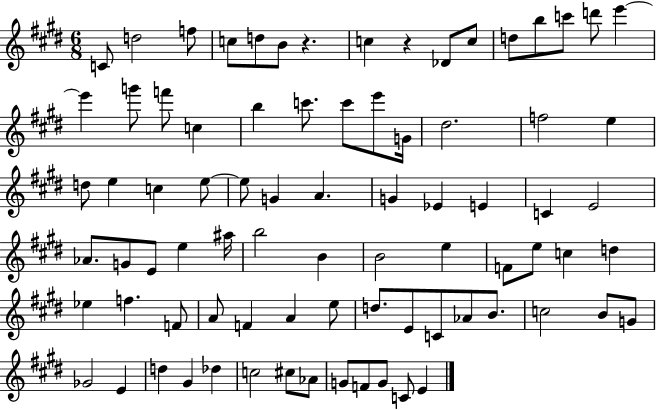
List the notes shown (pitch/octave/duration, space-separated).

C4/e D5/h F5/e C5/e D5/e B4/e R/q. C5/q R/q Db4/e C5/e D5/e B5/e C6/e D6/e E6/q E6/q G6/e F6/e C5/q B5/q C6/e. C6/e E6/e G4/s D#5/h. F5/h E5/q D5/e E5/q C5/q E5/e E5/e G4/q A4/q. G4/q Eb4/q E4/q C4/q E4/h Ab4/e. G4/e E4/e E5/q A#5/s B5/h B4/q B4/h E5/q F4/e E5/e C5/q D5/q Eb5/q F5/q. F4/e A4/e F4/q A4/q E5/e D5/e. E4/e C4/e Ab4/e B4/e. C5/h B4/e G4/e Gb4/h E4/q D5/q G#4/q Db5/q C5/h C#5/e Ab4/e G4/e F4/e G4/e C4/e E4/q